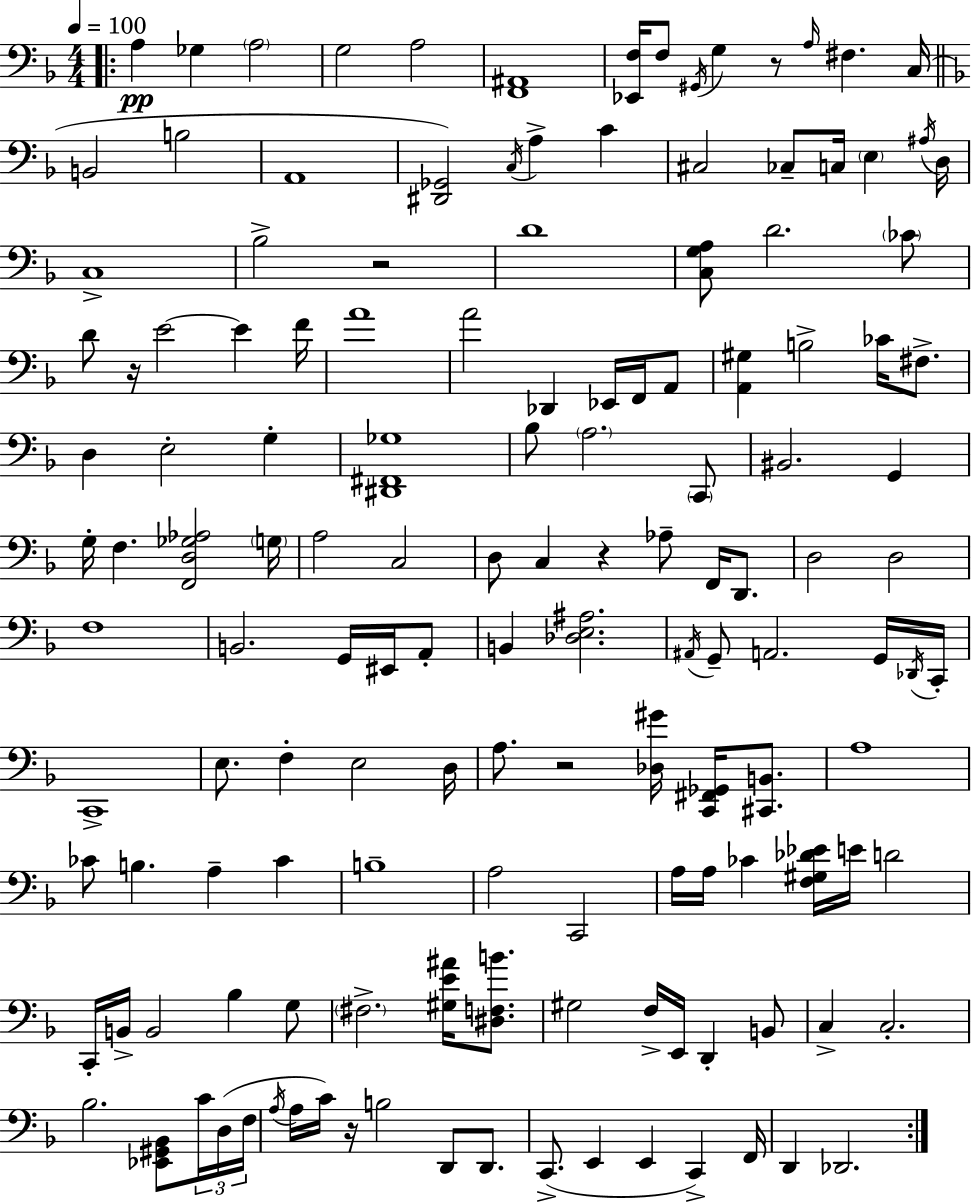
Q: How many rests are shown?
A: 6